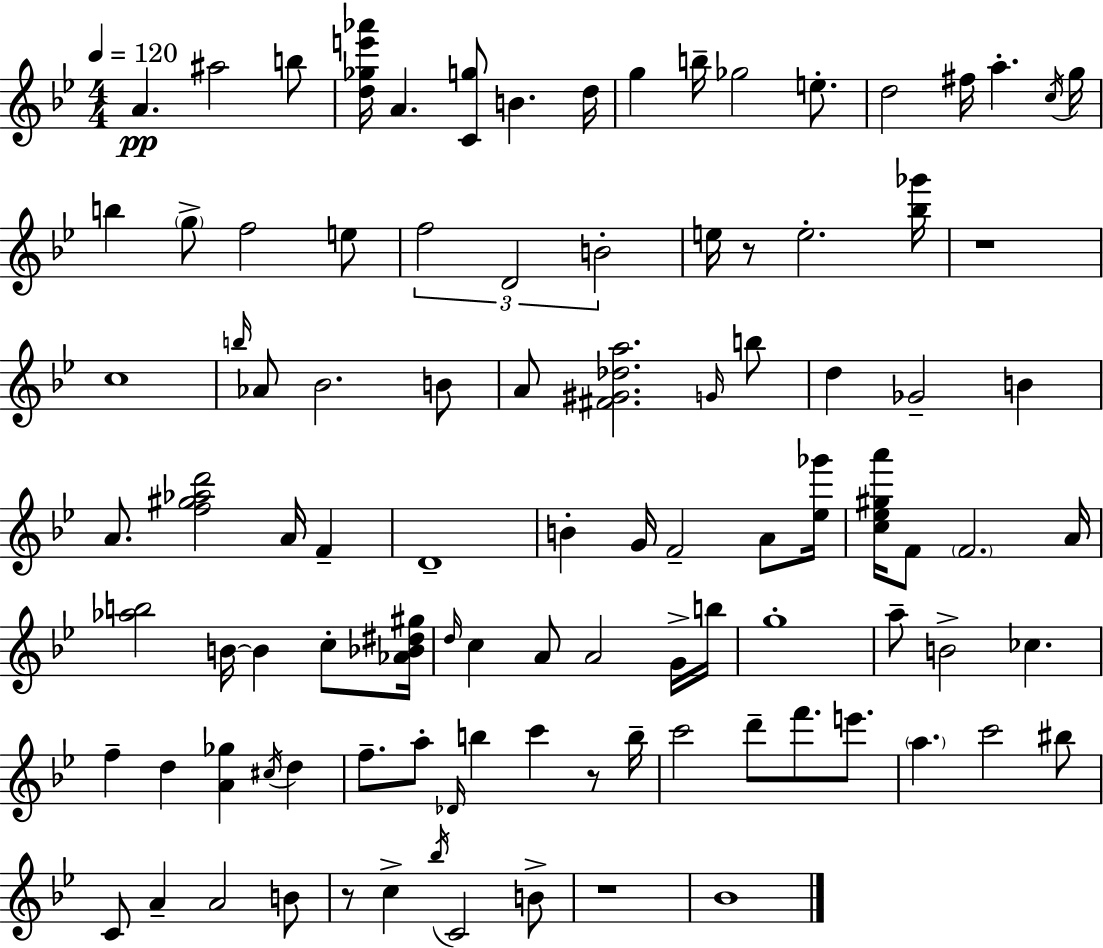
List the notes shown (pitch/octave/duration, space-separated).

A4/q. A#5/h B5/e [D5,Gb5,E6,Ab6]/s A4/q. [C4,G5]/e B4/q. D5/s G5/q B5/s Gb5/h E5/e. D5/h F#5/s A5/q. {C5/s} G5/s B5/q G5/e F5/h E5/e 3(F5/h D4/h B4/h) E5/s R/e E5/h. [Bb5,Gb6]/s R/w C5/w {B5/s} Ab4/e Bb4/h. B4/e A4/e [F#4,G#4,Db5,A5]/h. {G4/s} B5/e D5/q Gb4/h B4/q A4/e. [F5,G#5,Ab5,D6]/h A4/s F4/q D4/w B4/q G4/s F4/h A4/e [Eb5,Gb6]/s [C5,Eb5,G#5,A6]/s F4/e F4/h. A4/s [Ab5,B5]/h B4/s B4/q C5/e [Ab4,Bb4,D#5,G#5]/s {D5/s} C5/q A4/e A4/h G4/s B5/s G5/w A5/e B4/h Cb5/q. F5/q D5/q [A4,Gb5]/q {C#5/s} D5/q F5/e. A5/e {Db4/s} B5/q C6/q R/e B5/s C6/h D6/e F6/e. E6/e. A5/q. C6/h B#5/e C4/e A4/q A4/h B4/e R/e C5/q {Bb5/s} C4/h B4/e R/w Bb4/w